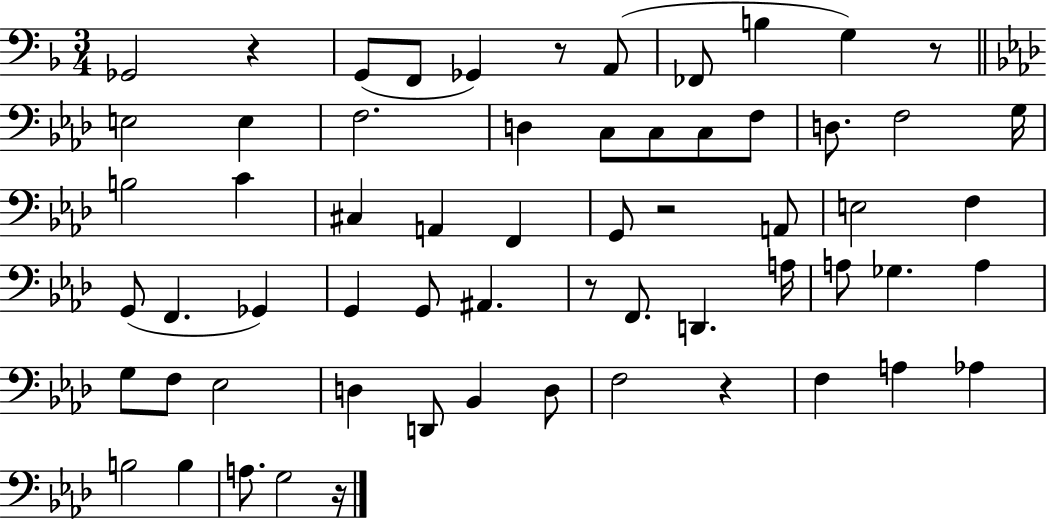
Gb2/h R/q G2/e F2/e Gb2/q R/e A2/e Fb2/e B3/q G3/q R/e E3/h E3/q F3/h. D3/q C3/e C3/e C3/e F3/e D3/e. F3/h G3/s B3/h C4/q C#3/q A2/q F2/q G2/e R/h A2/e E3/h F3/q G2/e F2/q. Gb2/q G2/q G2/e A#2/q. R/e F2/e. D2/q. A3/s A3/e Gb3/q. A3/q G3/e F3/e Eb3/h D3/q D2/e Bb2/q D3/e F3/h R/q F3/q A3/q Ab3/q B3/h B3/q A3/e. G3/h R/s